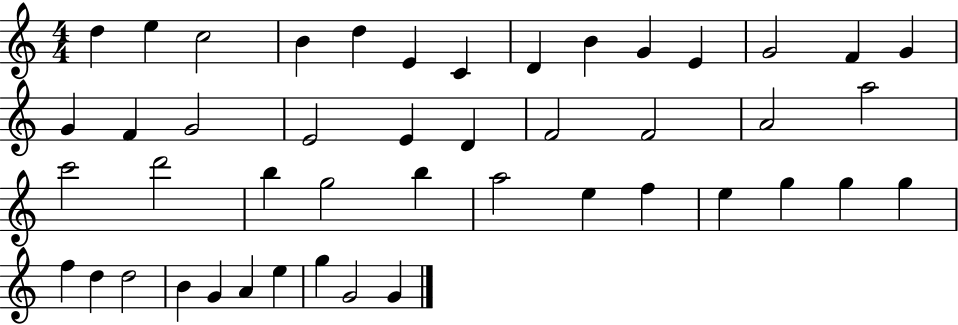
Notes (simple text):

D5/q E5/q C5/h B4/q D5/q E4/q C4/q D4/q B4/q G4/q E4/q G4/h F4/q G4/q G4/q F4/q G4/h E4/h E4/q D4/q F4/h F4/h A4/h A5/h C6/h D6/h B5/q G5/h B5/q A5/h E5/q F5/q E5/q G5/q G5/q G5/q F5/q D5/q D5/h B4/q G4/q A4/q E5/q G5/q G4/h G4/q